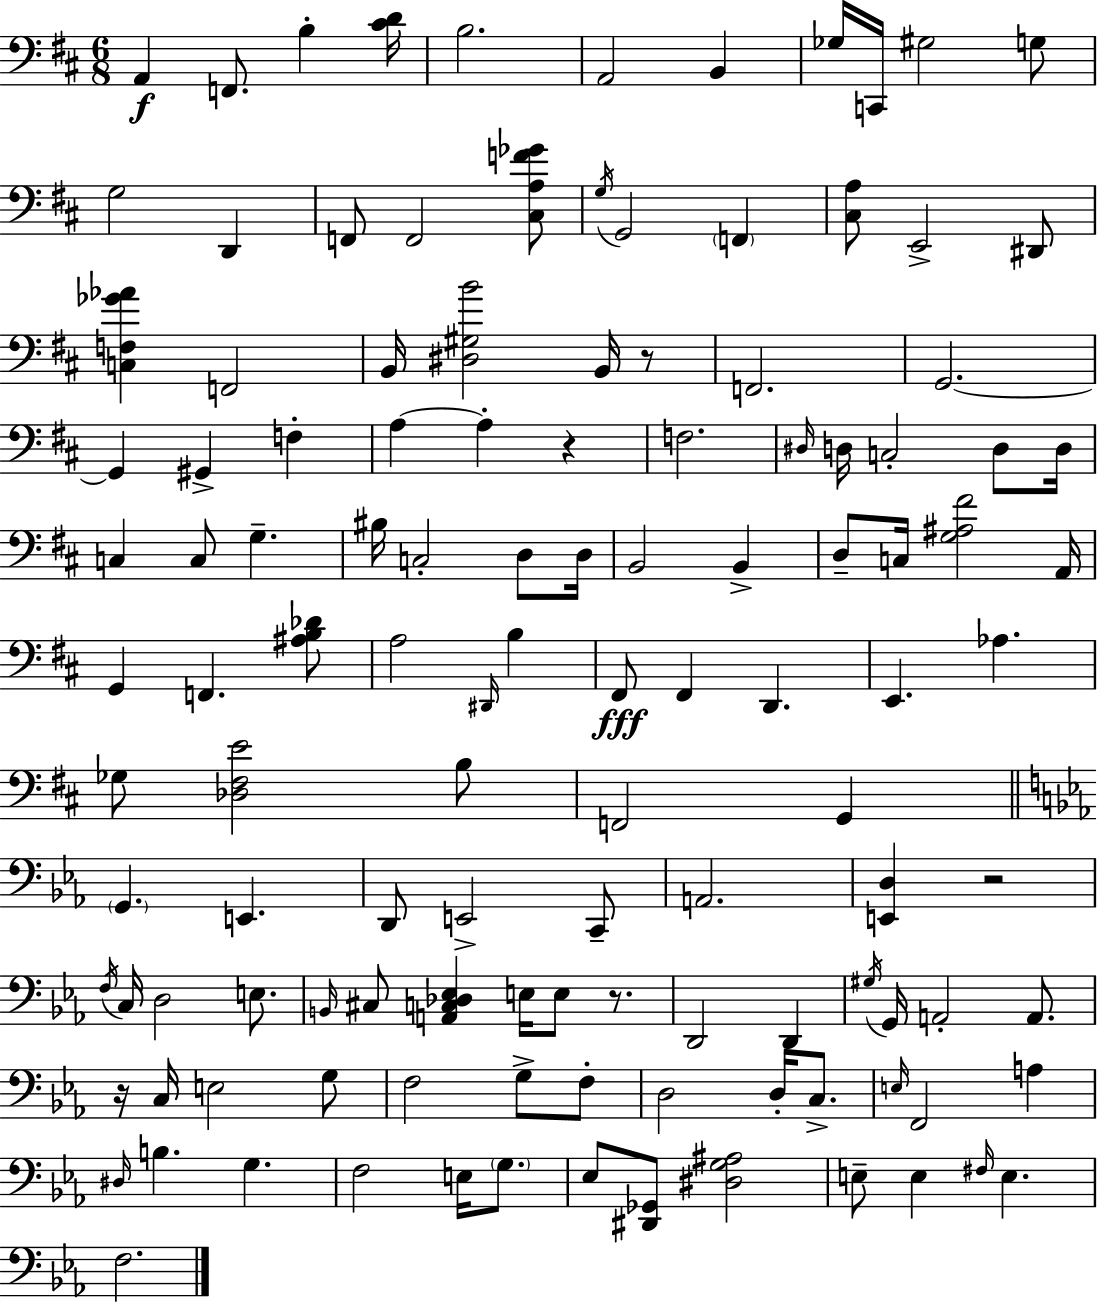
A2/q F2/e. B3/q [C#4,D4]/s B3/h. A2/h B2/q Gb3/s C2/s G#3/h G3/e G3/h D2/q F2/e F2/h [C#3,A3,F4,Gb4]/e {G3/s} G2/h F2/q [C#3,A3]/e E2/h D#2/e [C3,F3,Gb4,Ab4]/q F2/h B2/s [D#3,G#3,B4]/h B2/s R/e F2/h. G2/h. G2/q G#2/q F3/q A3/q A3/q R/q F3/h. {D#3/s} D3/s C3/h D3/e D3/s C3/q C3/e G3/q. B#3/s C3/h D3/e D3/s B2/h B2/q D3/e C3/s [G3,A#3,F#4]/h A2/s G2/q F2/q. [A#3,B3,Db4]/e A3/h {D#2/s} B3/q F#2/e F#2/q D2/q. E2/q. Ab3/q. Gb3/e [Db3,F#3,E4]/h B3/e F2/h G2/q G2/q. E2/q. D2/e E2/h C2/e A2/h. [E2,D3]/q R/h {F3/s} C3/s D3/h E3/e. {B2/s} C#3/e [A2,C3,Db3,Eb3]/q E3/s E3/e R/e. D2/h D2/q {G#3/s} G2/s A2/h A2/e. R/s C3/s E3/h G3/e F3/h G3/e F3/e D3/h D3/s C3/e. {E3/s} F2/h A3/q {D#3/s} B3/q. G3/q. F3/h E3/s G3/e. Eb3/e [D#2,Gb2]/e [D#3,G3,A#3]/h E3/e E3/q {F#3/s} E3/q. F3/h.